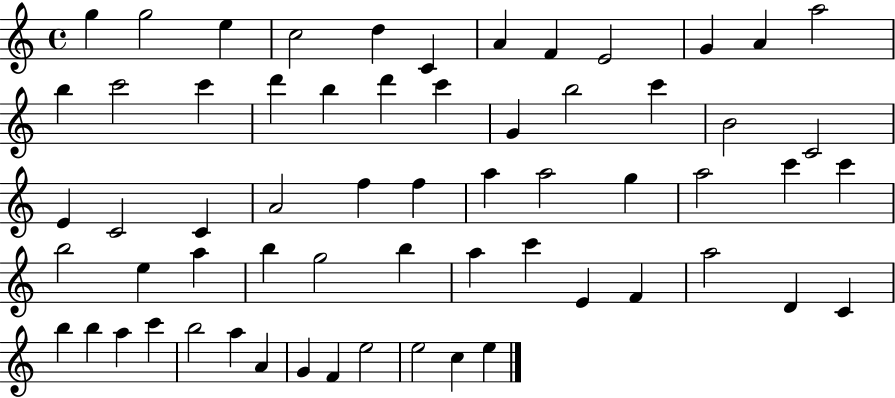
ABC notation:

X:1
T:
M:C
L:1/8
K:C
g2 g4 e2 | c4 d2 C2 | A2 F2 E4 | G2 A2 a4 |
b2 c'4 c'2 | d'2 b2 d'2 c'2 | G2 b4 c'2 | B4 C4 |
E2 C4 C2 | A4 f2 f2 | a2 a4 g2 | a4 c'2 c'2 |
b4 e2 a2 | b2 g4 b2 | a2 c'2 E2 F2 | a4 D2 C2 |
b2 b2 a2 c'2 | b4 a2 A2 | G2 F2 e4 | e4 c2 e2 |]